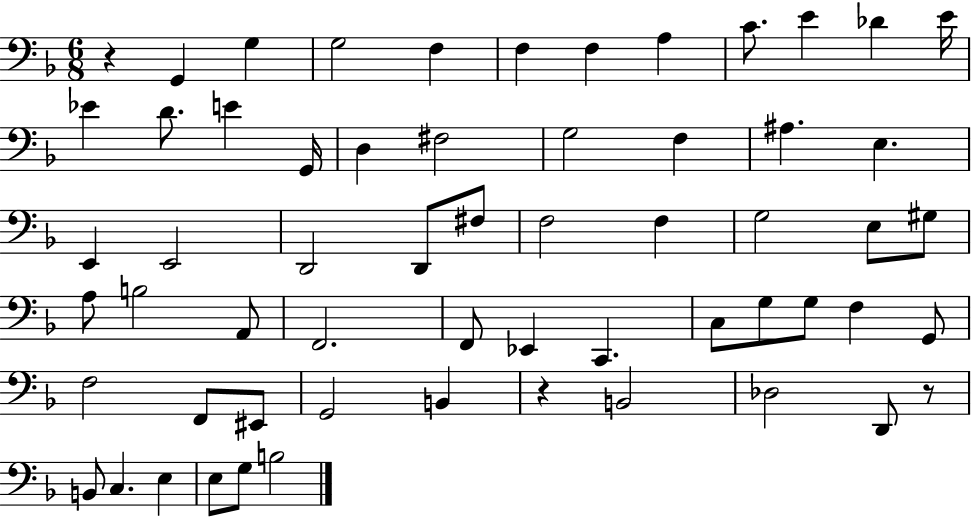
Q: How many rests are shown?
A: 3